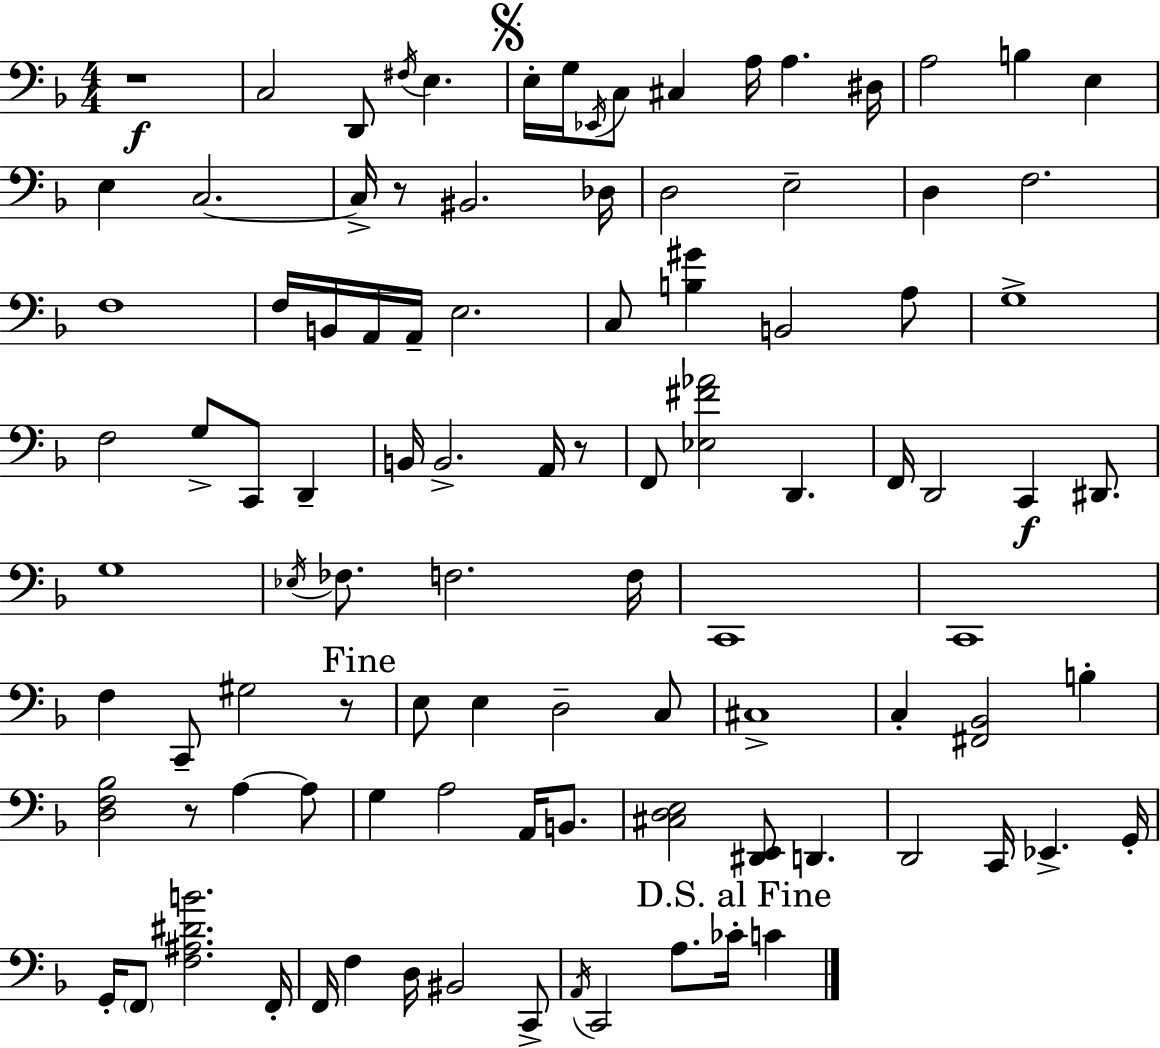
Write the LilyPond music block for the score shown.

{
  \clef bass
  \numericTimeSignature
  \time 4/4
  \key f \major
  r1\f | c2 d,8 \acciaccatura { fis16 } e4. | \mark \markup { \musicglyph "scripts.segno" } e16-. g16 \acciaccatura { ees,16 } c8 cis4 a16 a4. dis16 | a2 b4 e4 | \break e4 c2.~ | c16-> r8 bis,2. des16 | d2 e2-- | d4 f2. | \break f1 | f16 b,16 a,16 a,16-- e2. | c8 <b gis'>4 b,2 a8 | g1-> | \break f2 g8-> c,8 d,4-- | b,16 b,2.-> a,16 r8 | f,8 <ees fis' aes'>2 d,4. | f,16 d,2 c,4\f dis,8. | \break g1 | \acciaccatura { ees16 } fes8. f2. f16 | c,1 | c,1 | \break f4 c,8-- gis2 r8 | \once \override Score.RehearsalMark.break-visibility = #begin-of-line-invisible \once \override Score.RehearsalMark.self-alignment-X = #RIGHT \mark "Fine" e8 e4 d2-- c8 | cis1-> | c4-. <fis, bes,>2 b4-. | \break <d f bes>2 r8 a4~ a8 | g4 a2 a,16 b,8. | <cis d e>2 <dis, e,>8 d,4. | d,2 c,16 ees,4.-> g,16-. | \break g,16-. \parenthesize f,8 <f ais dis' b'>2. f,16-. | f,16 f4 d16 bis,2 c,8-> | \acciaccatura { a,16 } c,2 a8. ces'16-. c'4 | \once \override Score.RehearsalMark.break-visibility = #begin-of-line-invisible \once \override Score.RehearsalMark.self-alignment-X = #RIGHT \mark "D.S. al Fine" \bar "|."
}